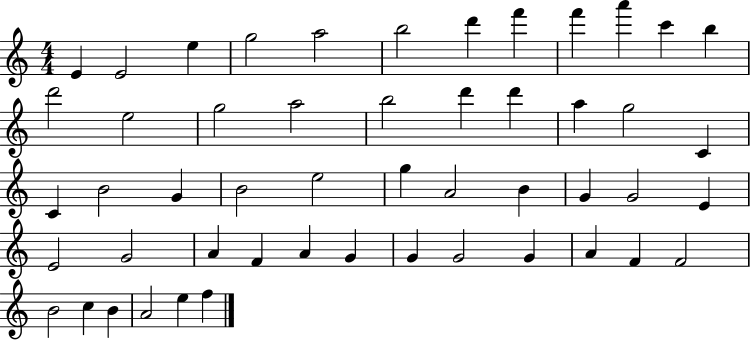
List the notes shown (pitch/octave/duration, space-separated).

E4/q E4/h E5/q G5/h A5/h B5/h D6/q F6/q F6/q A6/q C6/q B5/q D6/h E5/h G5/h A5/h B5/h D6/q D6/q A5/q G5/h C4/q C4/q B4/h G4/q B4/h E5/h G5/q A4/h B4/q G4/q G4/h E4/q E4/h G4/h A4/q F4/q A4/q G4/q G4/q G4/h G4/q A4/q F4/q F4/h B4/h C5/q B4/q A4/h E5/q F5/q